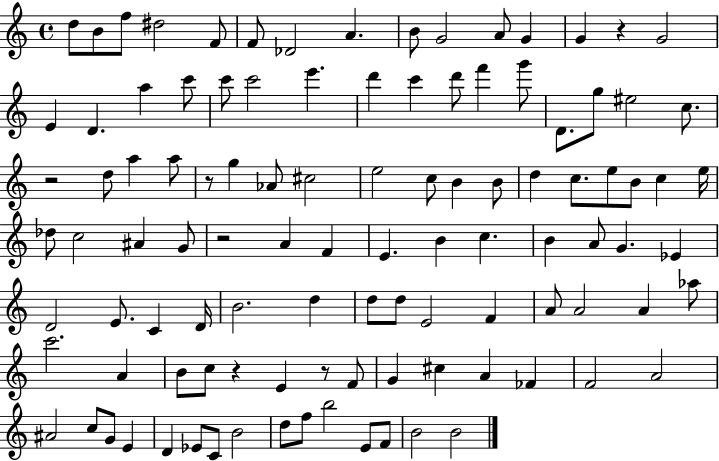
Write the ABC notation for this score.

X:1
T:
M:C
L:1/8
K:C
d B f ^d4 F | F _D4 A3 | B G4 A G2 | G2 z2 G4 |
E2 D3 a2 c' | c' c'4 e'3 | d'2 c'2 d' f'2 g' | D3/2 g ^e4 c3/2 |
z4 d a2 a | z g2 _A ^c4 | e4 c B2 B | d2 c3/2 e B c2 e/2 |
_d c4 ^A2 G | z4 A2 F2 | E3 B2 c3 | B2 A G3 _E2 |
D4 E3/2 C2 D/2 | B6 d2 | d d E4 F2 | A A4 A2 _a |
c'6 A2 | B c z2 E2 z F | G2 ^c2 A2 _F2 | F4 A4 |
^A4 c G E2 | D2 _E C B4 | d f b4 E F | B4 B4 |]